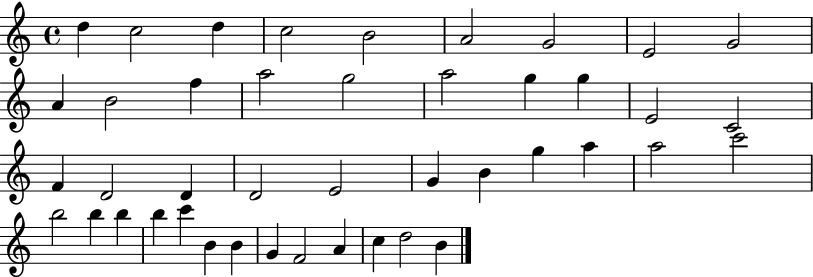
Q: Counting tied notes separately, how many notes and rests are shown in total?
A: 43